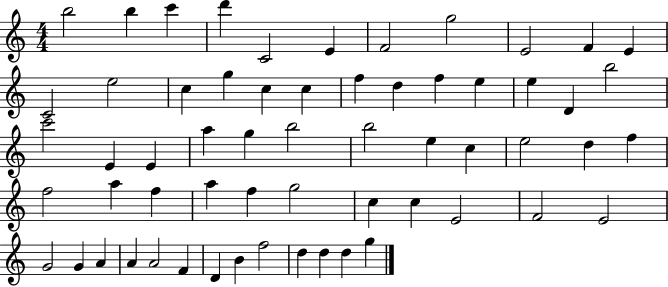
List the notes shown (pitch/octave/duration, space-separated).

B5/h B5/q C6/q D6/q C4/h E4/q F4/h G5/h E4/h F4/q E4/q C4/h E5/h C5/q G5/q C5/q C5/q F5/q D5/q F5/q E5/q E5/q D4/q B5/h C6/h E4/q E4/q A5/q G5/q B5/h B5/h E5/q C5/q E5/h D5/q F5/q F5/h A5/q F5/q A5/q F5/q G5/h C5/q C5/q E4/h F4/h E4/h G4/h G4/q A4/q A4/q A4/h F4/q D4/q B4/q F5/h D5/q D5/q D5/q G5/q